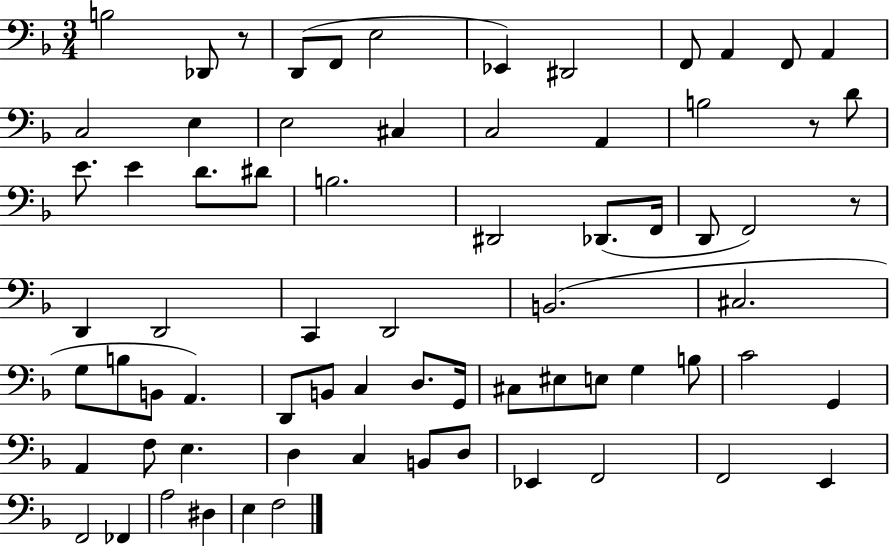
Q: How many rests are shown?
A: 3